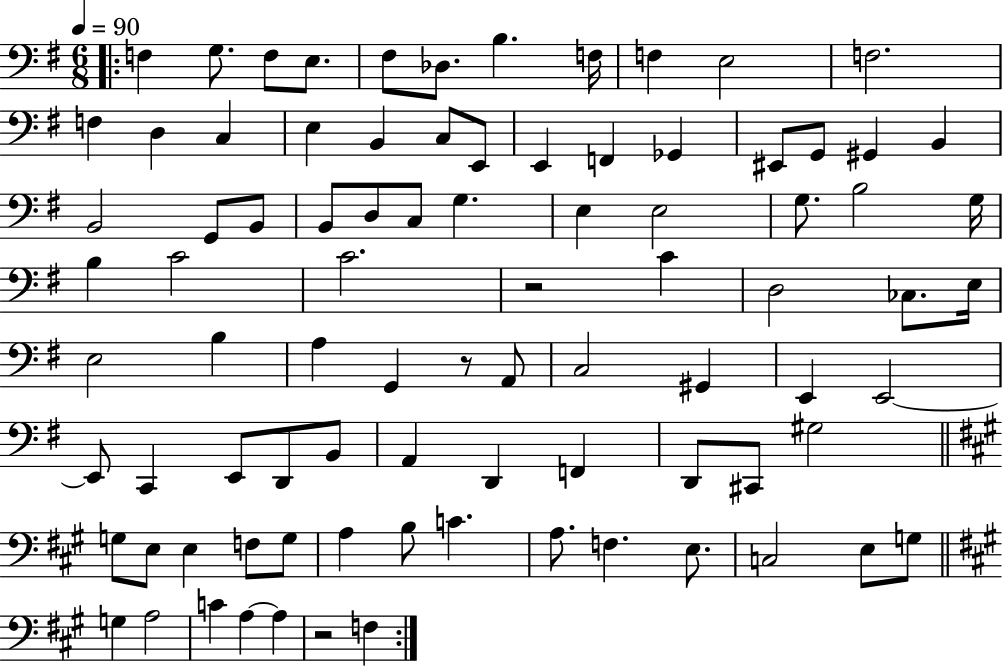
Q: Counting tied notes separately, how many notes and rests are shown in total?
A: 87